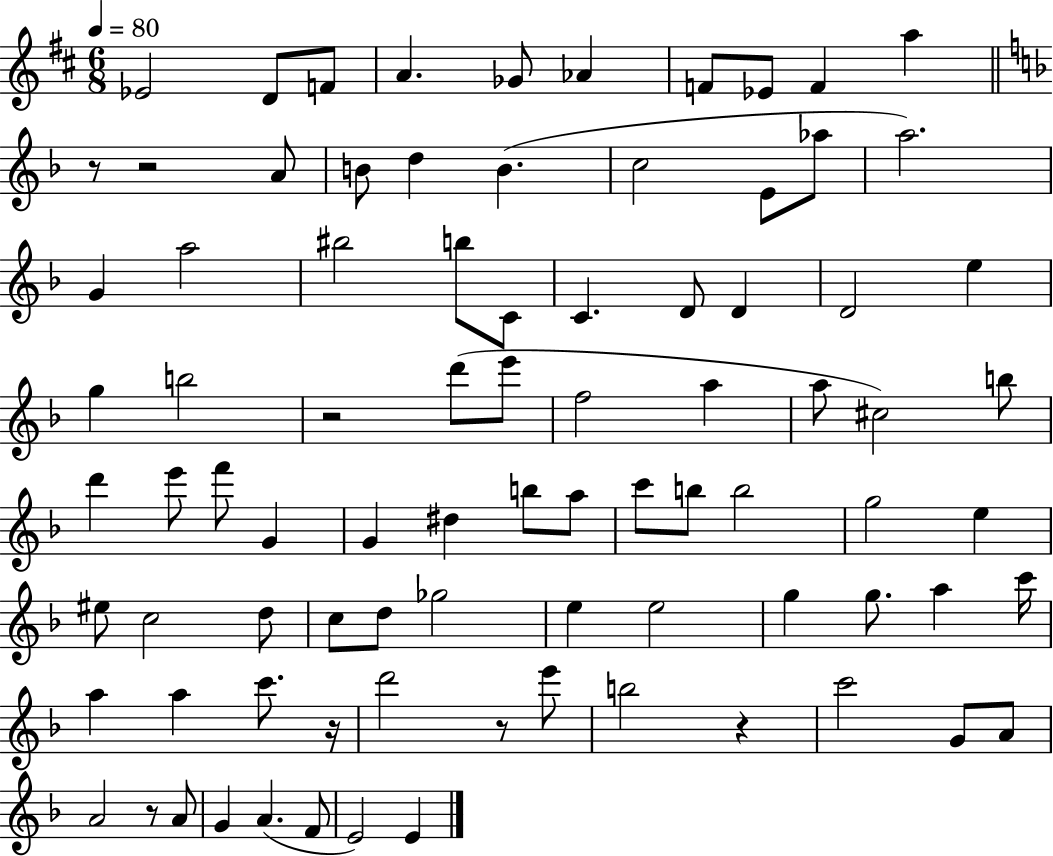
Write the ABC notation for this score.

X:1
T:
M:6/8
L:1/8
Q:1/4=80
K:D
_E4 D =F | A3 _G _A2 | =F _E =F2 a2 ||
K:F
z z4 A | =B d2 (=B3 | c4 E _a | a6) |
G2 a4 | ^b4 =b C | C3 D D2 | D4 e2 |
g2 =b4 | z4 (d' e' | f4 a2 | a ^c4) =b |
d'2 e' f' G2 | G2 ^d2 =b a | c' =b =b4 | g4 e2 |
^e c4 d | c d _g4 | e2 e4 | g2 g3/2 a2 c'/2 |
a2 a2 c'3/2 z/2 | d'4 z e' | =b4 z2 | c'4 G A |
A4 z A | G2 (A3 F | E4) E2 |]